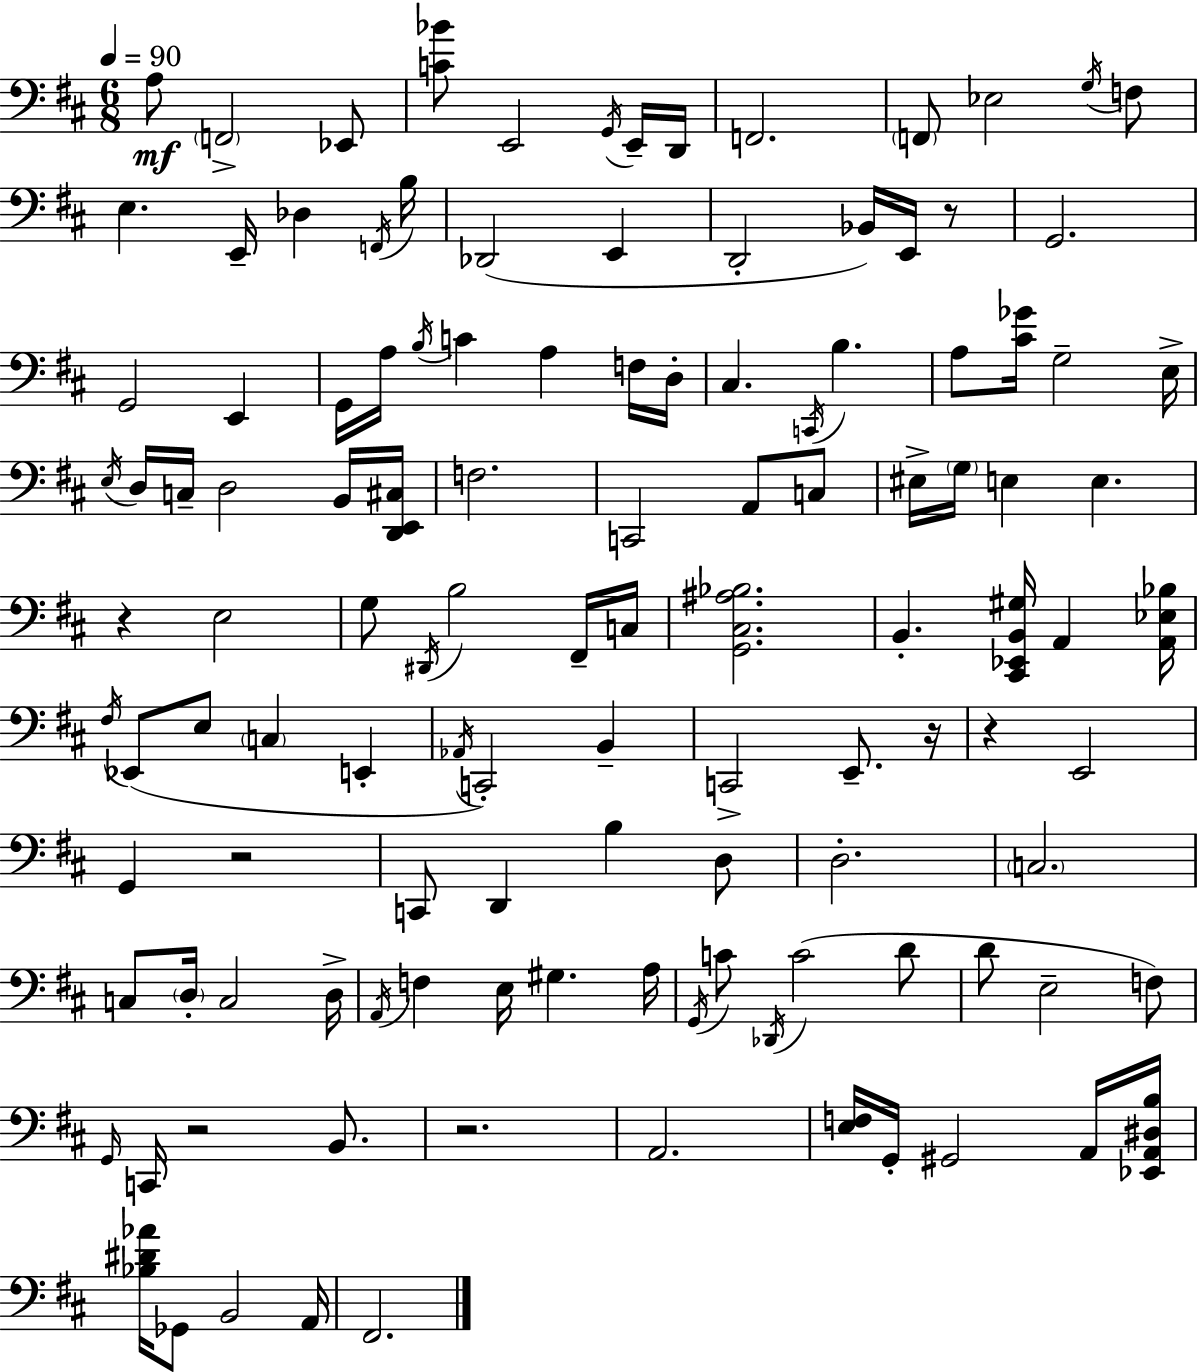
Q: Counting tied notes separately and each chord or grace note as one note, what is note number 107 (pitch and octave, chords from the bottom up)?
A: G#2